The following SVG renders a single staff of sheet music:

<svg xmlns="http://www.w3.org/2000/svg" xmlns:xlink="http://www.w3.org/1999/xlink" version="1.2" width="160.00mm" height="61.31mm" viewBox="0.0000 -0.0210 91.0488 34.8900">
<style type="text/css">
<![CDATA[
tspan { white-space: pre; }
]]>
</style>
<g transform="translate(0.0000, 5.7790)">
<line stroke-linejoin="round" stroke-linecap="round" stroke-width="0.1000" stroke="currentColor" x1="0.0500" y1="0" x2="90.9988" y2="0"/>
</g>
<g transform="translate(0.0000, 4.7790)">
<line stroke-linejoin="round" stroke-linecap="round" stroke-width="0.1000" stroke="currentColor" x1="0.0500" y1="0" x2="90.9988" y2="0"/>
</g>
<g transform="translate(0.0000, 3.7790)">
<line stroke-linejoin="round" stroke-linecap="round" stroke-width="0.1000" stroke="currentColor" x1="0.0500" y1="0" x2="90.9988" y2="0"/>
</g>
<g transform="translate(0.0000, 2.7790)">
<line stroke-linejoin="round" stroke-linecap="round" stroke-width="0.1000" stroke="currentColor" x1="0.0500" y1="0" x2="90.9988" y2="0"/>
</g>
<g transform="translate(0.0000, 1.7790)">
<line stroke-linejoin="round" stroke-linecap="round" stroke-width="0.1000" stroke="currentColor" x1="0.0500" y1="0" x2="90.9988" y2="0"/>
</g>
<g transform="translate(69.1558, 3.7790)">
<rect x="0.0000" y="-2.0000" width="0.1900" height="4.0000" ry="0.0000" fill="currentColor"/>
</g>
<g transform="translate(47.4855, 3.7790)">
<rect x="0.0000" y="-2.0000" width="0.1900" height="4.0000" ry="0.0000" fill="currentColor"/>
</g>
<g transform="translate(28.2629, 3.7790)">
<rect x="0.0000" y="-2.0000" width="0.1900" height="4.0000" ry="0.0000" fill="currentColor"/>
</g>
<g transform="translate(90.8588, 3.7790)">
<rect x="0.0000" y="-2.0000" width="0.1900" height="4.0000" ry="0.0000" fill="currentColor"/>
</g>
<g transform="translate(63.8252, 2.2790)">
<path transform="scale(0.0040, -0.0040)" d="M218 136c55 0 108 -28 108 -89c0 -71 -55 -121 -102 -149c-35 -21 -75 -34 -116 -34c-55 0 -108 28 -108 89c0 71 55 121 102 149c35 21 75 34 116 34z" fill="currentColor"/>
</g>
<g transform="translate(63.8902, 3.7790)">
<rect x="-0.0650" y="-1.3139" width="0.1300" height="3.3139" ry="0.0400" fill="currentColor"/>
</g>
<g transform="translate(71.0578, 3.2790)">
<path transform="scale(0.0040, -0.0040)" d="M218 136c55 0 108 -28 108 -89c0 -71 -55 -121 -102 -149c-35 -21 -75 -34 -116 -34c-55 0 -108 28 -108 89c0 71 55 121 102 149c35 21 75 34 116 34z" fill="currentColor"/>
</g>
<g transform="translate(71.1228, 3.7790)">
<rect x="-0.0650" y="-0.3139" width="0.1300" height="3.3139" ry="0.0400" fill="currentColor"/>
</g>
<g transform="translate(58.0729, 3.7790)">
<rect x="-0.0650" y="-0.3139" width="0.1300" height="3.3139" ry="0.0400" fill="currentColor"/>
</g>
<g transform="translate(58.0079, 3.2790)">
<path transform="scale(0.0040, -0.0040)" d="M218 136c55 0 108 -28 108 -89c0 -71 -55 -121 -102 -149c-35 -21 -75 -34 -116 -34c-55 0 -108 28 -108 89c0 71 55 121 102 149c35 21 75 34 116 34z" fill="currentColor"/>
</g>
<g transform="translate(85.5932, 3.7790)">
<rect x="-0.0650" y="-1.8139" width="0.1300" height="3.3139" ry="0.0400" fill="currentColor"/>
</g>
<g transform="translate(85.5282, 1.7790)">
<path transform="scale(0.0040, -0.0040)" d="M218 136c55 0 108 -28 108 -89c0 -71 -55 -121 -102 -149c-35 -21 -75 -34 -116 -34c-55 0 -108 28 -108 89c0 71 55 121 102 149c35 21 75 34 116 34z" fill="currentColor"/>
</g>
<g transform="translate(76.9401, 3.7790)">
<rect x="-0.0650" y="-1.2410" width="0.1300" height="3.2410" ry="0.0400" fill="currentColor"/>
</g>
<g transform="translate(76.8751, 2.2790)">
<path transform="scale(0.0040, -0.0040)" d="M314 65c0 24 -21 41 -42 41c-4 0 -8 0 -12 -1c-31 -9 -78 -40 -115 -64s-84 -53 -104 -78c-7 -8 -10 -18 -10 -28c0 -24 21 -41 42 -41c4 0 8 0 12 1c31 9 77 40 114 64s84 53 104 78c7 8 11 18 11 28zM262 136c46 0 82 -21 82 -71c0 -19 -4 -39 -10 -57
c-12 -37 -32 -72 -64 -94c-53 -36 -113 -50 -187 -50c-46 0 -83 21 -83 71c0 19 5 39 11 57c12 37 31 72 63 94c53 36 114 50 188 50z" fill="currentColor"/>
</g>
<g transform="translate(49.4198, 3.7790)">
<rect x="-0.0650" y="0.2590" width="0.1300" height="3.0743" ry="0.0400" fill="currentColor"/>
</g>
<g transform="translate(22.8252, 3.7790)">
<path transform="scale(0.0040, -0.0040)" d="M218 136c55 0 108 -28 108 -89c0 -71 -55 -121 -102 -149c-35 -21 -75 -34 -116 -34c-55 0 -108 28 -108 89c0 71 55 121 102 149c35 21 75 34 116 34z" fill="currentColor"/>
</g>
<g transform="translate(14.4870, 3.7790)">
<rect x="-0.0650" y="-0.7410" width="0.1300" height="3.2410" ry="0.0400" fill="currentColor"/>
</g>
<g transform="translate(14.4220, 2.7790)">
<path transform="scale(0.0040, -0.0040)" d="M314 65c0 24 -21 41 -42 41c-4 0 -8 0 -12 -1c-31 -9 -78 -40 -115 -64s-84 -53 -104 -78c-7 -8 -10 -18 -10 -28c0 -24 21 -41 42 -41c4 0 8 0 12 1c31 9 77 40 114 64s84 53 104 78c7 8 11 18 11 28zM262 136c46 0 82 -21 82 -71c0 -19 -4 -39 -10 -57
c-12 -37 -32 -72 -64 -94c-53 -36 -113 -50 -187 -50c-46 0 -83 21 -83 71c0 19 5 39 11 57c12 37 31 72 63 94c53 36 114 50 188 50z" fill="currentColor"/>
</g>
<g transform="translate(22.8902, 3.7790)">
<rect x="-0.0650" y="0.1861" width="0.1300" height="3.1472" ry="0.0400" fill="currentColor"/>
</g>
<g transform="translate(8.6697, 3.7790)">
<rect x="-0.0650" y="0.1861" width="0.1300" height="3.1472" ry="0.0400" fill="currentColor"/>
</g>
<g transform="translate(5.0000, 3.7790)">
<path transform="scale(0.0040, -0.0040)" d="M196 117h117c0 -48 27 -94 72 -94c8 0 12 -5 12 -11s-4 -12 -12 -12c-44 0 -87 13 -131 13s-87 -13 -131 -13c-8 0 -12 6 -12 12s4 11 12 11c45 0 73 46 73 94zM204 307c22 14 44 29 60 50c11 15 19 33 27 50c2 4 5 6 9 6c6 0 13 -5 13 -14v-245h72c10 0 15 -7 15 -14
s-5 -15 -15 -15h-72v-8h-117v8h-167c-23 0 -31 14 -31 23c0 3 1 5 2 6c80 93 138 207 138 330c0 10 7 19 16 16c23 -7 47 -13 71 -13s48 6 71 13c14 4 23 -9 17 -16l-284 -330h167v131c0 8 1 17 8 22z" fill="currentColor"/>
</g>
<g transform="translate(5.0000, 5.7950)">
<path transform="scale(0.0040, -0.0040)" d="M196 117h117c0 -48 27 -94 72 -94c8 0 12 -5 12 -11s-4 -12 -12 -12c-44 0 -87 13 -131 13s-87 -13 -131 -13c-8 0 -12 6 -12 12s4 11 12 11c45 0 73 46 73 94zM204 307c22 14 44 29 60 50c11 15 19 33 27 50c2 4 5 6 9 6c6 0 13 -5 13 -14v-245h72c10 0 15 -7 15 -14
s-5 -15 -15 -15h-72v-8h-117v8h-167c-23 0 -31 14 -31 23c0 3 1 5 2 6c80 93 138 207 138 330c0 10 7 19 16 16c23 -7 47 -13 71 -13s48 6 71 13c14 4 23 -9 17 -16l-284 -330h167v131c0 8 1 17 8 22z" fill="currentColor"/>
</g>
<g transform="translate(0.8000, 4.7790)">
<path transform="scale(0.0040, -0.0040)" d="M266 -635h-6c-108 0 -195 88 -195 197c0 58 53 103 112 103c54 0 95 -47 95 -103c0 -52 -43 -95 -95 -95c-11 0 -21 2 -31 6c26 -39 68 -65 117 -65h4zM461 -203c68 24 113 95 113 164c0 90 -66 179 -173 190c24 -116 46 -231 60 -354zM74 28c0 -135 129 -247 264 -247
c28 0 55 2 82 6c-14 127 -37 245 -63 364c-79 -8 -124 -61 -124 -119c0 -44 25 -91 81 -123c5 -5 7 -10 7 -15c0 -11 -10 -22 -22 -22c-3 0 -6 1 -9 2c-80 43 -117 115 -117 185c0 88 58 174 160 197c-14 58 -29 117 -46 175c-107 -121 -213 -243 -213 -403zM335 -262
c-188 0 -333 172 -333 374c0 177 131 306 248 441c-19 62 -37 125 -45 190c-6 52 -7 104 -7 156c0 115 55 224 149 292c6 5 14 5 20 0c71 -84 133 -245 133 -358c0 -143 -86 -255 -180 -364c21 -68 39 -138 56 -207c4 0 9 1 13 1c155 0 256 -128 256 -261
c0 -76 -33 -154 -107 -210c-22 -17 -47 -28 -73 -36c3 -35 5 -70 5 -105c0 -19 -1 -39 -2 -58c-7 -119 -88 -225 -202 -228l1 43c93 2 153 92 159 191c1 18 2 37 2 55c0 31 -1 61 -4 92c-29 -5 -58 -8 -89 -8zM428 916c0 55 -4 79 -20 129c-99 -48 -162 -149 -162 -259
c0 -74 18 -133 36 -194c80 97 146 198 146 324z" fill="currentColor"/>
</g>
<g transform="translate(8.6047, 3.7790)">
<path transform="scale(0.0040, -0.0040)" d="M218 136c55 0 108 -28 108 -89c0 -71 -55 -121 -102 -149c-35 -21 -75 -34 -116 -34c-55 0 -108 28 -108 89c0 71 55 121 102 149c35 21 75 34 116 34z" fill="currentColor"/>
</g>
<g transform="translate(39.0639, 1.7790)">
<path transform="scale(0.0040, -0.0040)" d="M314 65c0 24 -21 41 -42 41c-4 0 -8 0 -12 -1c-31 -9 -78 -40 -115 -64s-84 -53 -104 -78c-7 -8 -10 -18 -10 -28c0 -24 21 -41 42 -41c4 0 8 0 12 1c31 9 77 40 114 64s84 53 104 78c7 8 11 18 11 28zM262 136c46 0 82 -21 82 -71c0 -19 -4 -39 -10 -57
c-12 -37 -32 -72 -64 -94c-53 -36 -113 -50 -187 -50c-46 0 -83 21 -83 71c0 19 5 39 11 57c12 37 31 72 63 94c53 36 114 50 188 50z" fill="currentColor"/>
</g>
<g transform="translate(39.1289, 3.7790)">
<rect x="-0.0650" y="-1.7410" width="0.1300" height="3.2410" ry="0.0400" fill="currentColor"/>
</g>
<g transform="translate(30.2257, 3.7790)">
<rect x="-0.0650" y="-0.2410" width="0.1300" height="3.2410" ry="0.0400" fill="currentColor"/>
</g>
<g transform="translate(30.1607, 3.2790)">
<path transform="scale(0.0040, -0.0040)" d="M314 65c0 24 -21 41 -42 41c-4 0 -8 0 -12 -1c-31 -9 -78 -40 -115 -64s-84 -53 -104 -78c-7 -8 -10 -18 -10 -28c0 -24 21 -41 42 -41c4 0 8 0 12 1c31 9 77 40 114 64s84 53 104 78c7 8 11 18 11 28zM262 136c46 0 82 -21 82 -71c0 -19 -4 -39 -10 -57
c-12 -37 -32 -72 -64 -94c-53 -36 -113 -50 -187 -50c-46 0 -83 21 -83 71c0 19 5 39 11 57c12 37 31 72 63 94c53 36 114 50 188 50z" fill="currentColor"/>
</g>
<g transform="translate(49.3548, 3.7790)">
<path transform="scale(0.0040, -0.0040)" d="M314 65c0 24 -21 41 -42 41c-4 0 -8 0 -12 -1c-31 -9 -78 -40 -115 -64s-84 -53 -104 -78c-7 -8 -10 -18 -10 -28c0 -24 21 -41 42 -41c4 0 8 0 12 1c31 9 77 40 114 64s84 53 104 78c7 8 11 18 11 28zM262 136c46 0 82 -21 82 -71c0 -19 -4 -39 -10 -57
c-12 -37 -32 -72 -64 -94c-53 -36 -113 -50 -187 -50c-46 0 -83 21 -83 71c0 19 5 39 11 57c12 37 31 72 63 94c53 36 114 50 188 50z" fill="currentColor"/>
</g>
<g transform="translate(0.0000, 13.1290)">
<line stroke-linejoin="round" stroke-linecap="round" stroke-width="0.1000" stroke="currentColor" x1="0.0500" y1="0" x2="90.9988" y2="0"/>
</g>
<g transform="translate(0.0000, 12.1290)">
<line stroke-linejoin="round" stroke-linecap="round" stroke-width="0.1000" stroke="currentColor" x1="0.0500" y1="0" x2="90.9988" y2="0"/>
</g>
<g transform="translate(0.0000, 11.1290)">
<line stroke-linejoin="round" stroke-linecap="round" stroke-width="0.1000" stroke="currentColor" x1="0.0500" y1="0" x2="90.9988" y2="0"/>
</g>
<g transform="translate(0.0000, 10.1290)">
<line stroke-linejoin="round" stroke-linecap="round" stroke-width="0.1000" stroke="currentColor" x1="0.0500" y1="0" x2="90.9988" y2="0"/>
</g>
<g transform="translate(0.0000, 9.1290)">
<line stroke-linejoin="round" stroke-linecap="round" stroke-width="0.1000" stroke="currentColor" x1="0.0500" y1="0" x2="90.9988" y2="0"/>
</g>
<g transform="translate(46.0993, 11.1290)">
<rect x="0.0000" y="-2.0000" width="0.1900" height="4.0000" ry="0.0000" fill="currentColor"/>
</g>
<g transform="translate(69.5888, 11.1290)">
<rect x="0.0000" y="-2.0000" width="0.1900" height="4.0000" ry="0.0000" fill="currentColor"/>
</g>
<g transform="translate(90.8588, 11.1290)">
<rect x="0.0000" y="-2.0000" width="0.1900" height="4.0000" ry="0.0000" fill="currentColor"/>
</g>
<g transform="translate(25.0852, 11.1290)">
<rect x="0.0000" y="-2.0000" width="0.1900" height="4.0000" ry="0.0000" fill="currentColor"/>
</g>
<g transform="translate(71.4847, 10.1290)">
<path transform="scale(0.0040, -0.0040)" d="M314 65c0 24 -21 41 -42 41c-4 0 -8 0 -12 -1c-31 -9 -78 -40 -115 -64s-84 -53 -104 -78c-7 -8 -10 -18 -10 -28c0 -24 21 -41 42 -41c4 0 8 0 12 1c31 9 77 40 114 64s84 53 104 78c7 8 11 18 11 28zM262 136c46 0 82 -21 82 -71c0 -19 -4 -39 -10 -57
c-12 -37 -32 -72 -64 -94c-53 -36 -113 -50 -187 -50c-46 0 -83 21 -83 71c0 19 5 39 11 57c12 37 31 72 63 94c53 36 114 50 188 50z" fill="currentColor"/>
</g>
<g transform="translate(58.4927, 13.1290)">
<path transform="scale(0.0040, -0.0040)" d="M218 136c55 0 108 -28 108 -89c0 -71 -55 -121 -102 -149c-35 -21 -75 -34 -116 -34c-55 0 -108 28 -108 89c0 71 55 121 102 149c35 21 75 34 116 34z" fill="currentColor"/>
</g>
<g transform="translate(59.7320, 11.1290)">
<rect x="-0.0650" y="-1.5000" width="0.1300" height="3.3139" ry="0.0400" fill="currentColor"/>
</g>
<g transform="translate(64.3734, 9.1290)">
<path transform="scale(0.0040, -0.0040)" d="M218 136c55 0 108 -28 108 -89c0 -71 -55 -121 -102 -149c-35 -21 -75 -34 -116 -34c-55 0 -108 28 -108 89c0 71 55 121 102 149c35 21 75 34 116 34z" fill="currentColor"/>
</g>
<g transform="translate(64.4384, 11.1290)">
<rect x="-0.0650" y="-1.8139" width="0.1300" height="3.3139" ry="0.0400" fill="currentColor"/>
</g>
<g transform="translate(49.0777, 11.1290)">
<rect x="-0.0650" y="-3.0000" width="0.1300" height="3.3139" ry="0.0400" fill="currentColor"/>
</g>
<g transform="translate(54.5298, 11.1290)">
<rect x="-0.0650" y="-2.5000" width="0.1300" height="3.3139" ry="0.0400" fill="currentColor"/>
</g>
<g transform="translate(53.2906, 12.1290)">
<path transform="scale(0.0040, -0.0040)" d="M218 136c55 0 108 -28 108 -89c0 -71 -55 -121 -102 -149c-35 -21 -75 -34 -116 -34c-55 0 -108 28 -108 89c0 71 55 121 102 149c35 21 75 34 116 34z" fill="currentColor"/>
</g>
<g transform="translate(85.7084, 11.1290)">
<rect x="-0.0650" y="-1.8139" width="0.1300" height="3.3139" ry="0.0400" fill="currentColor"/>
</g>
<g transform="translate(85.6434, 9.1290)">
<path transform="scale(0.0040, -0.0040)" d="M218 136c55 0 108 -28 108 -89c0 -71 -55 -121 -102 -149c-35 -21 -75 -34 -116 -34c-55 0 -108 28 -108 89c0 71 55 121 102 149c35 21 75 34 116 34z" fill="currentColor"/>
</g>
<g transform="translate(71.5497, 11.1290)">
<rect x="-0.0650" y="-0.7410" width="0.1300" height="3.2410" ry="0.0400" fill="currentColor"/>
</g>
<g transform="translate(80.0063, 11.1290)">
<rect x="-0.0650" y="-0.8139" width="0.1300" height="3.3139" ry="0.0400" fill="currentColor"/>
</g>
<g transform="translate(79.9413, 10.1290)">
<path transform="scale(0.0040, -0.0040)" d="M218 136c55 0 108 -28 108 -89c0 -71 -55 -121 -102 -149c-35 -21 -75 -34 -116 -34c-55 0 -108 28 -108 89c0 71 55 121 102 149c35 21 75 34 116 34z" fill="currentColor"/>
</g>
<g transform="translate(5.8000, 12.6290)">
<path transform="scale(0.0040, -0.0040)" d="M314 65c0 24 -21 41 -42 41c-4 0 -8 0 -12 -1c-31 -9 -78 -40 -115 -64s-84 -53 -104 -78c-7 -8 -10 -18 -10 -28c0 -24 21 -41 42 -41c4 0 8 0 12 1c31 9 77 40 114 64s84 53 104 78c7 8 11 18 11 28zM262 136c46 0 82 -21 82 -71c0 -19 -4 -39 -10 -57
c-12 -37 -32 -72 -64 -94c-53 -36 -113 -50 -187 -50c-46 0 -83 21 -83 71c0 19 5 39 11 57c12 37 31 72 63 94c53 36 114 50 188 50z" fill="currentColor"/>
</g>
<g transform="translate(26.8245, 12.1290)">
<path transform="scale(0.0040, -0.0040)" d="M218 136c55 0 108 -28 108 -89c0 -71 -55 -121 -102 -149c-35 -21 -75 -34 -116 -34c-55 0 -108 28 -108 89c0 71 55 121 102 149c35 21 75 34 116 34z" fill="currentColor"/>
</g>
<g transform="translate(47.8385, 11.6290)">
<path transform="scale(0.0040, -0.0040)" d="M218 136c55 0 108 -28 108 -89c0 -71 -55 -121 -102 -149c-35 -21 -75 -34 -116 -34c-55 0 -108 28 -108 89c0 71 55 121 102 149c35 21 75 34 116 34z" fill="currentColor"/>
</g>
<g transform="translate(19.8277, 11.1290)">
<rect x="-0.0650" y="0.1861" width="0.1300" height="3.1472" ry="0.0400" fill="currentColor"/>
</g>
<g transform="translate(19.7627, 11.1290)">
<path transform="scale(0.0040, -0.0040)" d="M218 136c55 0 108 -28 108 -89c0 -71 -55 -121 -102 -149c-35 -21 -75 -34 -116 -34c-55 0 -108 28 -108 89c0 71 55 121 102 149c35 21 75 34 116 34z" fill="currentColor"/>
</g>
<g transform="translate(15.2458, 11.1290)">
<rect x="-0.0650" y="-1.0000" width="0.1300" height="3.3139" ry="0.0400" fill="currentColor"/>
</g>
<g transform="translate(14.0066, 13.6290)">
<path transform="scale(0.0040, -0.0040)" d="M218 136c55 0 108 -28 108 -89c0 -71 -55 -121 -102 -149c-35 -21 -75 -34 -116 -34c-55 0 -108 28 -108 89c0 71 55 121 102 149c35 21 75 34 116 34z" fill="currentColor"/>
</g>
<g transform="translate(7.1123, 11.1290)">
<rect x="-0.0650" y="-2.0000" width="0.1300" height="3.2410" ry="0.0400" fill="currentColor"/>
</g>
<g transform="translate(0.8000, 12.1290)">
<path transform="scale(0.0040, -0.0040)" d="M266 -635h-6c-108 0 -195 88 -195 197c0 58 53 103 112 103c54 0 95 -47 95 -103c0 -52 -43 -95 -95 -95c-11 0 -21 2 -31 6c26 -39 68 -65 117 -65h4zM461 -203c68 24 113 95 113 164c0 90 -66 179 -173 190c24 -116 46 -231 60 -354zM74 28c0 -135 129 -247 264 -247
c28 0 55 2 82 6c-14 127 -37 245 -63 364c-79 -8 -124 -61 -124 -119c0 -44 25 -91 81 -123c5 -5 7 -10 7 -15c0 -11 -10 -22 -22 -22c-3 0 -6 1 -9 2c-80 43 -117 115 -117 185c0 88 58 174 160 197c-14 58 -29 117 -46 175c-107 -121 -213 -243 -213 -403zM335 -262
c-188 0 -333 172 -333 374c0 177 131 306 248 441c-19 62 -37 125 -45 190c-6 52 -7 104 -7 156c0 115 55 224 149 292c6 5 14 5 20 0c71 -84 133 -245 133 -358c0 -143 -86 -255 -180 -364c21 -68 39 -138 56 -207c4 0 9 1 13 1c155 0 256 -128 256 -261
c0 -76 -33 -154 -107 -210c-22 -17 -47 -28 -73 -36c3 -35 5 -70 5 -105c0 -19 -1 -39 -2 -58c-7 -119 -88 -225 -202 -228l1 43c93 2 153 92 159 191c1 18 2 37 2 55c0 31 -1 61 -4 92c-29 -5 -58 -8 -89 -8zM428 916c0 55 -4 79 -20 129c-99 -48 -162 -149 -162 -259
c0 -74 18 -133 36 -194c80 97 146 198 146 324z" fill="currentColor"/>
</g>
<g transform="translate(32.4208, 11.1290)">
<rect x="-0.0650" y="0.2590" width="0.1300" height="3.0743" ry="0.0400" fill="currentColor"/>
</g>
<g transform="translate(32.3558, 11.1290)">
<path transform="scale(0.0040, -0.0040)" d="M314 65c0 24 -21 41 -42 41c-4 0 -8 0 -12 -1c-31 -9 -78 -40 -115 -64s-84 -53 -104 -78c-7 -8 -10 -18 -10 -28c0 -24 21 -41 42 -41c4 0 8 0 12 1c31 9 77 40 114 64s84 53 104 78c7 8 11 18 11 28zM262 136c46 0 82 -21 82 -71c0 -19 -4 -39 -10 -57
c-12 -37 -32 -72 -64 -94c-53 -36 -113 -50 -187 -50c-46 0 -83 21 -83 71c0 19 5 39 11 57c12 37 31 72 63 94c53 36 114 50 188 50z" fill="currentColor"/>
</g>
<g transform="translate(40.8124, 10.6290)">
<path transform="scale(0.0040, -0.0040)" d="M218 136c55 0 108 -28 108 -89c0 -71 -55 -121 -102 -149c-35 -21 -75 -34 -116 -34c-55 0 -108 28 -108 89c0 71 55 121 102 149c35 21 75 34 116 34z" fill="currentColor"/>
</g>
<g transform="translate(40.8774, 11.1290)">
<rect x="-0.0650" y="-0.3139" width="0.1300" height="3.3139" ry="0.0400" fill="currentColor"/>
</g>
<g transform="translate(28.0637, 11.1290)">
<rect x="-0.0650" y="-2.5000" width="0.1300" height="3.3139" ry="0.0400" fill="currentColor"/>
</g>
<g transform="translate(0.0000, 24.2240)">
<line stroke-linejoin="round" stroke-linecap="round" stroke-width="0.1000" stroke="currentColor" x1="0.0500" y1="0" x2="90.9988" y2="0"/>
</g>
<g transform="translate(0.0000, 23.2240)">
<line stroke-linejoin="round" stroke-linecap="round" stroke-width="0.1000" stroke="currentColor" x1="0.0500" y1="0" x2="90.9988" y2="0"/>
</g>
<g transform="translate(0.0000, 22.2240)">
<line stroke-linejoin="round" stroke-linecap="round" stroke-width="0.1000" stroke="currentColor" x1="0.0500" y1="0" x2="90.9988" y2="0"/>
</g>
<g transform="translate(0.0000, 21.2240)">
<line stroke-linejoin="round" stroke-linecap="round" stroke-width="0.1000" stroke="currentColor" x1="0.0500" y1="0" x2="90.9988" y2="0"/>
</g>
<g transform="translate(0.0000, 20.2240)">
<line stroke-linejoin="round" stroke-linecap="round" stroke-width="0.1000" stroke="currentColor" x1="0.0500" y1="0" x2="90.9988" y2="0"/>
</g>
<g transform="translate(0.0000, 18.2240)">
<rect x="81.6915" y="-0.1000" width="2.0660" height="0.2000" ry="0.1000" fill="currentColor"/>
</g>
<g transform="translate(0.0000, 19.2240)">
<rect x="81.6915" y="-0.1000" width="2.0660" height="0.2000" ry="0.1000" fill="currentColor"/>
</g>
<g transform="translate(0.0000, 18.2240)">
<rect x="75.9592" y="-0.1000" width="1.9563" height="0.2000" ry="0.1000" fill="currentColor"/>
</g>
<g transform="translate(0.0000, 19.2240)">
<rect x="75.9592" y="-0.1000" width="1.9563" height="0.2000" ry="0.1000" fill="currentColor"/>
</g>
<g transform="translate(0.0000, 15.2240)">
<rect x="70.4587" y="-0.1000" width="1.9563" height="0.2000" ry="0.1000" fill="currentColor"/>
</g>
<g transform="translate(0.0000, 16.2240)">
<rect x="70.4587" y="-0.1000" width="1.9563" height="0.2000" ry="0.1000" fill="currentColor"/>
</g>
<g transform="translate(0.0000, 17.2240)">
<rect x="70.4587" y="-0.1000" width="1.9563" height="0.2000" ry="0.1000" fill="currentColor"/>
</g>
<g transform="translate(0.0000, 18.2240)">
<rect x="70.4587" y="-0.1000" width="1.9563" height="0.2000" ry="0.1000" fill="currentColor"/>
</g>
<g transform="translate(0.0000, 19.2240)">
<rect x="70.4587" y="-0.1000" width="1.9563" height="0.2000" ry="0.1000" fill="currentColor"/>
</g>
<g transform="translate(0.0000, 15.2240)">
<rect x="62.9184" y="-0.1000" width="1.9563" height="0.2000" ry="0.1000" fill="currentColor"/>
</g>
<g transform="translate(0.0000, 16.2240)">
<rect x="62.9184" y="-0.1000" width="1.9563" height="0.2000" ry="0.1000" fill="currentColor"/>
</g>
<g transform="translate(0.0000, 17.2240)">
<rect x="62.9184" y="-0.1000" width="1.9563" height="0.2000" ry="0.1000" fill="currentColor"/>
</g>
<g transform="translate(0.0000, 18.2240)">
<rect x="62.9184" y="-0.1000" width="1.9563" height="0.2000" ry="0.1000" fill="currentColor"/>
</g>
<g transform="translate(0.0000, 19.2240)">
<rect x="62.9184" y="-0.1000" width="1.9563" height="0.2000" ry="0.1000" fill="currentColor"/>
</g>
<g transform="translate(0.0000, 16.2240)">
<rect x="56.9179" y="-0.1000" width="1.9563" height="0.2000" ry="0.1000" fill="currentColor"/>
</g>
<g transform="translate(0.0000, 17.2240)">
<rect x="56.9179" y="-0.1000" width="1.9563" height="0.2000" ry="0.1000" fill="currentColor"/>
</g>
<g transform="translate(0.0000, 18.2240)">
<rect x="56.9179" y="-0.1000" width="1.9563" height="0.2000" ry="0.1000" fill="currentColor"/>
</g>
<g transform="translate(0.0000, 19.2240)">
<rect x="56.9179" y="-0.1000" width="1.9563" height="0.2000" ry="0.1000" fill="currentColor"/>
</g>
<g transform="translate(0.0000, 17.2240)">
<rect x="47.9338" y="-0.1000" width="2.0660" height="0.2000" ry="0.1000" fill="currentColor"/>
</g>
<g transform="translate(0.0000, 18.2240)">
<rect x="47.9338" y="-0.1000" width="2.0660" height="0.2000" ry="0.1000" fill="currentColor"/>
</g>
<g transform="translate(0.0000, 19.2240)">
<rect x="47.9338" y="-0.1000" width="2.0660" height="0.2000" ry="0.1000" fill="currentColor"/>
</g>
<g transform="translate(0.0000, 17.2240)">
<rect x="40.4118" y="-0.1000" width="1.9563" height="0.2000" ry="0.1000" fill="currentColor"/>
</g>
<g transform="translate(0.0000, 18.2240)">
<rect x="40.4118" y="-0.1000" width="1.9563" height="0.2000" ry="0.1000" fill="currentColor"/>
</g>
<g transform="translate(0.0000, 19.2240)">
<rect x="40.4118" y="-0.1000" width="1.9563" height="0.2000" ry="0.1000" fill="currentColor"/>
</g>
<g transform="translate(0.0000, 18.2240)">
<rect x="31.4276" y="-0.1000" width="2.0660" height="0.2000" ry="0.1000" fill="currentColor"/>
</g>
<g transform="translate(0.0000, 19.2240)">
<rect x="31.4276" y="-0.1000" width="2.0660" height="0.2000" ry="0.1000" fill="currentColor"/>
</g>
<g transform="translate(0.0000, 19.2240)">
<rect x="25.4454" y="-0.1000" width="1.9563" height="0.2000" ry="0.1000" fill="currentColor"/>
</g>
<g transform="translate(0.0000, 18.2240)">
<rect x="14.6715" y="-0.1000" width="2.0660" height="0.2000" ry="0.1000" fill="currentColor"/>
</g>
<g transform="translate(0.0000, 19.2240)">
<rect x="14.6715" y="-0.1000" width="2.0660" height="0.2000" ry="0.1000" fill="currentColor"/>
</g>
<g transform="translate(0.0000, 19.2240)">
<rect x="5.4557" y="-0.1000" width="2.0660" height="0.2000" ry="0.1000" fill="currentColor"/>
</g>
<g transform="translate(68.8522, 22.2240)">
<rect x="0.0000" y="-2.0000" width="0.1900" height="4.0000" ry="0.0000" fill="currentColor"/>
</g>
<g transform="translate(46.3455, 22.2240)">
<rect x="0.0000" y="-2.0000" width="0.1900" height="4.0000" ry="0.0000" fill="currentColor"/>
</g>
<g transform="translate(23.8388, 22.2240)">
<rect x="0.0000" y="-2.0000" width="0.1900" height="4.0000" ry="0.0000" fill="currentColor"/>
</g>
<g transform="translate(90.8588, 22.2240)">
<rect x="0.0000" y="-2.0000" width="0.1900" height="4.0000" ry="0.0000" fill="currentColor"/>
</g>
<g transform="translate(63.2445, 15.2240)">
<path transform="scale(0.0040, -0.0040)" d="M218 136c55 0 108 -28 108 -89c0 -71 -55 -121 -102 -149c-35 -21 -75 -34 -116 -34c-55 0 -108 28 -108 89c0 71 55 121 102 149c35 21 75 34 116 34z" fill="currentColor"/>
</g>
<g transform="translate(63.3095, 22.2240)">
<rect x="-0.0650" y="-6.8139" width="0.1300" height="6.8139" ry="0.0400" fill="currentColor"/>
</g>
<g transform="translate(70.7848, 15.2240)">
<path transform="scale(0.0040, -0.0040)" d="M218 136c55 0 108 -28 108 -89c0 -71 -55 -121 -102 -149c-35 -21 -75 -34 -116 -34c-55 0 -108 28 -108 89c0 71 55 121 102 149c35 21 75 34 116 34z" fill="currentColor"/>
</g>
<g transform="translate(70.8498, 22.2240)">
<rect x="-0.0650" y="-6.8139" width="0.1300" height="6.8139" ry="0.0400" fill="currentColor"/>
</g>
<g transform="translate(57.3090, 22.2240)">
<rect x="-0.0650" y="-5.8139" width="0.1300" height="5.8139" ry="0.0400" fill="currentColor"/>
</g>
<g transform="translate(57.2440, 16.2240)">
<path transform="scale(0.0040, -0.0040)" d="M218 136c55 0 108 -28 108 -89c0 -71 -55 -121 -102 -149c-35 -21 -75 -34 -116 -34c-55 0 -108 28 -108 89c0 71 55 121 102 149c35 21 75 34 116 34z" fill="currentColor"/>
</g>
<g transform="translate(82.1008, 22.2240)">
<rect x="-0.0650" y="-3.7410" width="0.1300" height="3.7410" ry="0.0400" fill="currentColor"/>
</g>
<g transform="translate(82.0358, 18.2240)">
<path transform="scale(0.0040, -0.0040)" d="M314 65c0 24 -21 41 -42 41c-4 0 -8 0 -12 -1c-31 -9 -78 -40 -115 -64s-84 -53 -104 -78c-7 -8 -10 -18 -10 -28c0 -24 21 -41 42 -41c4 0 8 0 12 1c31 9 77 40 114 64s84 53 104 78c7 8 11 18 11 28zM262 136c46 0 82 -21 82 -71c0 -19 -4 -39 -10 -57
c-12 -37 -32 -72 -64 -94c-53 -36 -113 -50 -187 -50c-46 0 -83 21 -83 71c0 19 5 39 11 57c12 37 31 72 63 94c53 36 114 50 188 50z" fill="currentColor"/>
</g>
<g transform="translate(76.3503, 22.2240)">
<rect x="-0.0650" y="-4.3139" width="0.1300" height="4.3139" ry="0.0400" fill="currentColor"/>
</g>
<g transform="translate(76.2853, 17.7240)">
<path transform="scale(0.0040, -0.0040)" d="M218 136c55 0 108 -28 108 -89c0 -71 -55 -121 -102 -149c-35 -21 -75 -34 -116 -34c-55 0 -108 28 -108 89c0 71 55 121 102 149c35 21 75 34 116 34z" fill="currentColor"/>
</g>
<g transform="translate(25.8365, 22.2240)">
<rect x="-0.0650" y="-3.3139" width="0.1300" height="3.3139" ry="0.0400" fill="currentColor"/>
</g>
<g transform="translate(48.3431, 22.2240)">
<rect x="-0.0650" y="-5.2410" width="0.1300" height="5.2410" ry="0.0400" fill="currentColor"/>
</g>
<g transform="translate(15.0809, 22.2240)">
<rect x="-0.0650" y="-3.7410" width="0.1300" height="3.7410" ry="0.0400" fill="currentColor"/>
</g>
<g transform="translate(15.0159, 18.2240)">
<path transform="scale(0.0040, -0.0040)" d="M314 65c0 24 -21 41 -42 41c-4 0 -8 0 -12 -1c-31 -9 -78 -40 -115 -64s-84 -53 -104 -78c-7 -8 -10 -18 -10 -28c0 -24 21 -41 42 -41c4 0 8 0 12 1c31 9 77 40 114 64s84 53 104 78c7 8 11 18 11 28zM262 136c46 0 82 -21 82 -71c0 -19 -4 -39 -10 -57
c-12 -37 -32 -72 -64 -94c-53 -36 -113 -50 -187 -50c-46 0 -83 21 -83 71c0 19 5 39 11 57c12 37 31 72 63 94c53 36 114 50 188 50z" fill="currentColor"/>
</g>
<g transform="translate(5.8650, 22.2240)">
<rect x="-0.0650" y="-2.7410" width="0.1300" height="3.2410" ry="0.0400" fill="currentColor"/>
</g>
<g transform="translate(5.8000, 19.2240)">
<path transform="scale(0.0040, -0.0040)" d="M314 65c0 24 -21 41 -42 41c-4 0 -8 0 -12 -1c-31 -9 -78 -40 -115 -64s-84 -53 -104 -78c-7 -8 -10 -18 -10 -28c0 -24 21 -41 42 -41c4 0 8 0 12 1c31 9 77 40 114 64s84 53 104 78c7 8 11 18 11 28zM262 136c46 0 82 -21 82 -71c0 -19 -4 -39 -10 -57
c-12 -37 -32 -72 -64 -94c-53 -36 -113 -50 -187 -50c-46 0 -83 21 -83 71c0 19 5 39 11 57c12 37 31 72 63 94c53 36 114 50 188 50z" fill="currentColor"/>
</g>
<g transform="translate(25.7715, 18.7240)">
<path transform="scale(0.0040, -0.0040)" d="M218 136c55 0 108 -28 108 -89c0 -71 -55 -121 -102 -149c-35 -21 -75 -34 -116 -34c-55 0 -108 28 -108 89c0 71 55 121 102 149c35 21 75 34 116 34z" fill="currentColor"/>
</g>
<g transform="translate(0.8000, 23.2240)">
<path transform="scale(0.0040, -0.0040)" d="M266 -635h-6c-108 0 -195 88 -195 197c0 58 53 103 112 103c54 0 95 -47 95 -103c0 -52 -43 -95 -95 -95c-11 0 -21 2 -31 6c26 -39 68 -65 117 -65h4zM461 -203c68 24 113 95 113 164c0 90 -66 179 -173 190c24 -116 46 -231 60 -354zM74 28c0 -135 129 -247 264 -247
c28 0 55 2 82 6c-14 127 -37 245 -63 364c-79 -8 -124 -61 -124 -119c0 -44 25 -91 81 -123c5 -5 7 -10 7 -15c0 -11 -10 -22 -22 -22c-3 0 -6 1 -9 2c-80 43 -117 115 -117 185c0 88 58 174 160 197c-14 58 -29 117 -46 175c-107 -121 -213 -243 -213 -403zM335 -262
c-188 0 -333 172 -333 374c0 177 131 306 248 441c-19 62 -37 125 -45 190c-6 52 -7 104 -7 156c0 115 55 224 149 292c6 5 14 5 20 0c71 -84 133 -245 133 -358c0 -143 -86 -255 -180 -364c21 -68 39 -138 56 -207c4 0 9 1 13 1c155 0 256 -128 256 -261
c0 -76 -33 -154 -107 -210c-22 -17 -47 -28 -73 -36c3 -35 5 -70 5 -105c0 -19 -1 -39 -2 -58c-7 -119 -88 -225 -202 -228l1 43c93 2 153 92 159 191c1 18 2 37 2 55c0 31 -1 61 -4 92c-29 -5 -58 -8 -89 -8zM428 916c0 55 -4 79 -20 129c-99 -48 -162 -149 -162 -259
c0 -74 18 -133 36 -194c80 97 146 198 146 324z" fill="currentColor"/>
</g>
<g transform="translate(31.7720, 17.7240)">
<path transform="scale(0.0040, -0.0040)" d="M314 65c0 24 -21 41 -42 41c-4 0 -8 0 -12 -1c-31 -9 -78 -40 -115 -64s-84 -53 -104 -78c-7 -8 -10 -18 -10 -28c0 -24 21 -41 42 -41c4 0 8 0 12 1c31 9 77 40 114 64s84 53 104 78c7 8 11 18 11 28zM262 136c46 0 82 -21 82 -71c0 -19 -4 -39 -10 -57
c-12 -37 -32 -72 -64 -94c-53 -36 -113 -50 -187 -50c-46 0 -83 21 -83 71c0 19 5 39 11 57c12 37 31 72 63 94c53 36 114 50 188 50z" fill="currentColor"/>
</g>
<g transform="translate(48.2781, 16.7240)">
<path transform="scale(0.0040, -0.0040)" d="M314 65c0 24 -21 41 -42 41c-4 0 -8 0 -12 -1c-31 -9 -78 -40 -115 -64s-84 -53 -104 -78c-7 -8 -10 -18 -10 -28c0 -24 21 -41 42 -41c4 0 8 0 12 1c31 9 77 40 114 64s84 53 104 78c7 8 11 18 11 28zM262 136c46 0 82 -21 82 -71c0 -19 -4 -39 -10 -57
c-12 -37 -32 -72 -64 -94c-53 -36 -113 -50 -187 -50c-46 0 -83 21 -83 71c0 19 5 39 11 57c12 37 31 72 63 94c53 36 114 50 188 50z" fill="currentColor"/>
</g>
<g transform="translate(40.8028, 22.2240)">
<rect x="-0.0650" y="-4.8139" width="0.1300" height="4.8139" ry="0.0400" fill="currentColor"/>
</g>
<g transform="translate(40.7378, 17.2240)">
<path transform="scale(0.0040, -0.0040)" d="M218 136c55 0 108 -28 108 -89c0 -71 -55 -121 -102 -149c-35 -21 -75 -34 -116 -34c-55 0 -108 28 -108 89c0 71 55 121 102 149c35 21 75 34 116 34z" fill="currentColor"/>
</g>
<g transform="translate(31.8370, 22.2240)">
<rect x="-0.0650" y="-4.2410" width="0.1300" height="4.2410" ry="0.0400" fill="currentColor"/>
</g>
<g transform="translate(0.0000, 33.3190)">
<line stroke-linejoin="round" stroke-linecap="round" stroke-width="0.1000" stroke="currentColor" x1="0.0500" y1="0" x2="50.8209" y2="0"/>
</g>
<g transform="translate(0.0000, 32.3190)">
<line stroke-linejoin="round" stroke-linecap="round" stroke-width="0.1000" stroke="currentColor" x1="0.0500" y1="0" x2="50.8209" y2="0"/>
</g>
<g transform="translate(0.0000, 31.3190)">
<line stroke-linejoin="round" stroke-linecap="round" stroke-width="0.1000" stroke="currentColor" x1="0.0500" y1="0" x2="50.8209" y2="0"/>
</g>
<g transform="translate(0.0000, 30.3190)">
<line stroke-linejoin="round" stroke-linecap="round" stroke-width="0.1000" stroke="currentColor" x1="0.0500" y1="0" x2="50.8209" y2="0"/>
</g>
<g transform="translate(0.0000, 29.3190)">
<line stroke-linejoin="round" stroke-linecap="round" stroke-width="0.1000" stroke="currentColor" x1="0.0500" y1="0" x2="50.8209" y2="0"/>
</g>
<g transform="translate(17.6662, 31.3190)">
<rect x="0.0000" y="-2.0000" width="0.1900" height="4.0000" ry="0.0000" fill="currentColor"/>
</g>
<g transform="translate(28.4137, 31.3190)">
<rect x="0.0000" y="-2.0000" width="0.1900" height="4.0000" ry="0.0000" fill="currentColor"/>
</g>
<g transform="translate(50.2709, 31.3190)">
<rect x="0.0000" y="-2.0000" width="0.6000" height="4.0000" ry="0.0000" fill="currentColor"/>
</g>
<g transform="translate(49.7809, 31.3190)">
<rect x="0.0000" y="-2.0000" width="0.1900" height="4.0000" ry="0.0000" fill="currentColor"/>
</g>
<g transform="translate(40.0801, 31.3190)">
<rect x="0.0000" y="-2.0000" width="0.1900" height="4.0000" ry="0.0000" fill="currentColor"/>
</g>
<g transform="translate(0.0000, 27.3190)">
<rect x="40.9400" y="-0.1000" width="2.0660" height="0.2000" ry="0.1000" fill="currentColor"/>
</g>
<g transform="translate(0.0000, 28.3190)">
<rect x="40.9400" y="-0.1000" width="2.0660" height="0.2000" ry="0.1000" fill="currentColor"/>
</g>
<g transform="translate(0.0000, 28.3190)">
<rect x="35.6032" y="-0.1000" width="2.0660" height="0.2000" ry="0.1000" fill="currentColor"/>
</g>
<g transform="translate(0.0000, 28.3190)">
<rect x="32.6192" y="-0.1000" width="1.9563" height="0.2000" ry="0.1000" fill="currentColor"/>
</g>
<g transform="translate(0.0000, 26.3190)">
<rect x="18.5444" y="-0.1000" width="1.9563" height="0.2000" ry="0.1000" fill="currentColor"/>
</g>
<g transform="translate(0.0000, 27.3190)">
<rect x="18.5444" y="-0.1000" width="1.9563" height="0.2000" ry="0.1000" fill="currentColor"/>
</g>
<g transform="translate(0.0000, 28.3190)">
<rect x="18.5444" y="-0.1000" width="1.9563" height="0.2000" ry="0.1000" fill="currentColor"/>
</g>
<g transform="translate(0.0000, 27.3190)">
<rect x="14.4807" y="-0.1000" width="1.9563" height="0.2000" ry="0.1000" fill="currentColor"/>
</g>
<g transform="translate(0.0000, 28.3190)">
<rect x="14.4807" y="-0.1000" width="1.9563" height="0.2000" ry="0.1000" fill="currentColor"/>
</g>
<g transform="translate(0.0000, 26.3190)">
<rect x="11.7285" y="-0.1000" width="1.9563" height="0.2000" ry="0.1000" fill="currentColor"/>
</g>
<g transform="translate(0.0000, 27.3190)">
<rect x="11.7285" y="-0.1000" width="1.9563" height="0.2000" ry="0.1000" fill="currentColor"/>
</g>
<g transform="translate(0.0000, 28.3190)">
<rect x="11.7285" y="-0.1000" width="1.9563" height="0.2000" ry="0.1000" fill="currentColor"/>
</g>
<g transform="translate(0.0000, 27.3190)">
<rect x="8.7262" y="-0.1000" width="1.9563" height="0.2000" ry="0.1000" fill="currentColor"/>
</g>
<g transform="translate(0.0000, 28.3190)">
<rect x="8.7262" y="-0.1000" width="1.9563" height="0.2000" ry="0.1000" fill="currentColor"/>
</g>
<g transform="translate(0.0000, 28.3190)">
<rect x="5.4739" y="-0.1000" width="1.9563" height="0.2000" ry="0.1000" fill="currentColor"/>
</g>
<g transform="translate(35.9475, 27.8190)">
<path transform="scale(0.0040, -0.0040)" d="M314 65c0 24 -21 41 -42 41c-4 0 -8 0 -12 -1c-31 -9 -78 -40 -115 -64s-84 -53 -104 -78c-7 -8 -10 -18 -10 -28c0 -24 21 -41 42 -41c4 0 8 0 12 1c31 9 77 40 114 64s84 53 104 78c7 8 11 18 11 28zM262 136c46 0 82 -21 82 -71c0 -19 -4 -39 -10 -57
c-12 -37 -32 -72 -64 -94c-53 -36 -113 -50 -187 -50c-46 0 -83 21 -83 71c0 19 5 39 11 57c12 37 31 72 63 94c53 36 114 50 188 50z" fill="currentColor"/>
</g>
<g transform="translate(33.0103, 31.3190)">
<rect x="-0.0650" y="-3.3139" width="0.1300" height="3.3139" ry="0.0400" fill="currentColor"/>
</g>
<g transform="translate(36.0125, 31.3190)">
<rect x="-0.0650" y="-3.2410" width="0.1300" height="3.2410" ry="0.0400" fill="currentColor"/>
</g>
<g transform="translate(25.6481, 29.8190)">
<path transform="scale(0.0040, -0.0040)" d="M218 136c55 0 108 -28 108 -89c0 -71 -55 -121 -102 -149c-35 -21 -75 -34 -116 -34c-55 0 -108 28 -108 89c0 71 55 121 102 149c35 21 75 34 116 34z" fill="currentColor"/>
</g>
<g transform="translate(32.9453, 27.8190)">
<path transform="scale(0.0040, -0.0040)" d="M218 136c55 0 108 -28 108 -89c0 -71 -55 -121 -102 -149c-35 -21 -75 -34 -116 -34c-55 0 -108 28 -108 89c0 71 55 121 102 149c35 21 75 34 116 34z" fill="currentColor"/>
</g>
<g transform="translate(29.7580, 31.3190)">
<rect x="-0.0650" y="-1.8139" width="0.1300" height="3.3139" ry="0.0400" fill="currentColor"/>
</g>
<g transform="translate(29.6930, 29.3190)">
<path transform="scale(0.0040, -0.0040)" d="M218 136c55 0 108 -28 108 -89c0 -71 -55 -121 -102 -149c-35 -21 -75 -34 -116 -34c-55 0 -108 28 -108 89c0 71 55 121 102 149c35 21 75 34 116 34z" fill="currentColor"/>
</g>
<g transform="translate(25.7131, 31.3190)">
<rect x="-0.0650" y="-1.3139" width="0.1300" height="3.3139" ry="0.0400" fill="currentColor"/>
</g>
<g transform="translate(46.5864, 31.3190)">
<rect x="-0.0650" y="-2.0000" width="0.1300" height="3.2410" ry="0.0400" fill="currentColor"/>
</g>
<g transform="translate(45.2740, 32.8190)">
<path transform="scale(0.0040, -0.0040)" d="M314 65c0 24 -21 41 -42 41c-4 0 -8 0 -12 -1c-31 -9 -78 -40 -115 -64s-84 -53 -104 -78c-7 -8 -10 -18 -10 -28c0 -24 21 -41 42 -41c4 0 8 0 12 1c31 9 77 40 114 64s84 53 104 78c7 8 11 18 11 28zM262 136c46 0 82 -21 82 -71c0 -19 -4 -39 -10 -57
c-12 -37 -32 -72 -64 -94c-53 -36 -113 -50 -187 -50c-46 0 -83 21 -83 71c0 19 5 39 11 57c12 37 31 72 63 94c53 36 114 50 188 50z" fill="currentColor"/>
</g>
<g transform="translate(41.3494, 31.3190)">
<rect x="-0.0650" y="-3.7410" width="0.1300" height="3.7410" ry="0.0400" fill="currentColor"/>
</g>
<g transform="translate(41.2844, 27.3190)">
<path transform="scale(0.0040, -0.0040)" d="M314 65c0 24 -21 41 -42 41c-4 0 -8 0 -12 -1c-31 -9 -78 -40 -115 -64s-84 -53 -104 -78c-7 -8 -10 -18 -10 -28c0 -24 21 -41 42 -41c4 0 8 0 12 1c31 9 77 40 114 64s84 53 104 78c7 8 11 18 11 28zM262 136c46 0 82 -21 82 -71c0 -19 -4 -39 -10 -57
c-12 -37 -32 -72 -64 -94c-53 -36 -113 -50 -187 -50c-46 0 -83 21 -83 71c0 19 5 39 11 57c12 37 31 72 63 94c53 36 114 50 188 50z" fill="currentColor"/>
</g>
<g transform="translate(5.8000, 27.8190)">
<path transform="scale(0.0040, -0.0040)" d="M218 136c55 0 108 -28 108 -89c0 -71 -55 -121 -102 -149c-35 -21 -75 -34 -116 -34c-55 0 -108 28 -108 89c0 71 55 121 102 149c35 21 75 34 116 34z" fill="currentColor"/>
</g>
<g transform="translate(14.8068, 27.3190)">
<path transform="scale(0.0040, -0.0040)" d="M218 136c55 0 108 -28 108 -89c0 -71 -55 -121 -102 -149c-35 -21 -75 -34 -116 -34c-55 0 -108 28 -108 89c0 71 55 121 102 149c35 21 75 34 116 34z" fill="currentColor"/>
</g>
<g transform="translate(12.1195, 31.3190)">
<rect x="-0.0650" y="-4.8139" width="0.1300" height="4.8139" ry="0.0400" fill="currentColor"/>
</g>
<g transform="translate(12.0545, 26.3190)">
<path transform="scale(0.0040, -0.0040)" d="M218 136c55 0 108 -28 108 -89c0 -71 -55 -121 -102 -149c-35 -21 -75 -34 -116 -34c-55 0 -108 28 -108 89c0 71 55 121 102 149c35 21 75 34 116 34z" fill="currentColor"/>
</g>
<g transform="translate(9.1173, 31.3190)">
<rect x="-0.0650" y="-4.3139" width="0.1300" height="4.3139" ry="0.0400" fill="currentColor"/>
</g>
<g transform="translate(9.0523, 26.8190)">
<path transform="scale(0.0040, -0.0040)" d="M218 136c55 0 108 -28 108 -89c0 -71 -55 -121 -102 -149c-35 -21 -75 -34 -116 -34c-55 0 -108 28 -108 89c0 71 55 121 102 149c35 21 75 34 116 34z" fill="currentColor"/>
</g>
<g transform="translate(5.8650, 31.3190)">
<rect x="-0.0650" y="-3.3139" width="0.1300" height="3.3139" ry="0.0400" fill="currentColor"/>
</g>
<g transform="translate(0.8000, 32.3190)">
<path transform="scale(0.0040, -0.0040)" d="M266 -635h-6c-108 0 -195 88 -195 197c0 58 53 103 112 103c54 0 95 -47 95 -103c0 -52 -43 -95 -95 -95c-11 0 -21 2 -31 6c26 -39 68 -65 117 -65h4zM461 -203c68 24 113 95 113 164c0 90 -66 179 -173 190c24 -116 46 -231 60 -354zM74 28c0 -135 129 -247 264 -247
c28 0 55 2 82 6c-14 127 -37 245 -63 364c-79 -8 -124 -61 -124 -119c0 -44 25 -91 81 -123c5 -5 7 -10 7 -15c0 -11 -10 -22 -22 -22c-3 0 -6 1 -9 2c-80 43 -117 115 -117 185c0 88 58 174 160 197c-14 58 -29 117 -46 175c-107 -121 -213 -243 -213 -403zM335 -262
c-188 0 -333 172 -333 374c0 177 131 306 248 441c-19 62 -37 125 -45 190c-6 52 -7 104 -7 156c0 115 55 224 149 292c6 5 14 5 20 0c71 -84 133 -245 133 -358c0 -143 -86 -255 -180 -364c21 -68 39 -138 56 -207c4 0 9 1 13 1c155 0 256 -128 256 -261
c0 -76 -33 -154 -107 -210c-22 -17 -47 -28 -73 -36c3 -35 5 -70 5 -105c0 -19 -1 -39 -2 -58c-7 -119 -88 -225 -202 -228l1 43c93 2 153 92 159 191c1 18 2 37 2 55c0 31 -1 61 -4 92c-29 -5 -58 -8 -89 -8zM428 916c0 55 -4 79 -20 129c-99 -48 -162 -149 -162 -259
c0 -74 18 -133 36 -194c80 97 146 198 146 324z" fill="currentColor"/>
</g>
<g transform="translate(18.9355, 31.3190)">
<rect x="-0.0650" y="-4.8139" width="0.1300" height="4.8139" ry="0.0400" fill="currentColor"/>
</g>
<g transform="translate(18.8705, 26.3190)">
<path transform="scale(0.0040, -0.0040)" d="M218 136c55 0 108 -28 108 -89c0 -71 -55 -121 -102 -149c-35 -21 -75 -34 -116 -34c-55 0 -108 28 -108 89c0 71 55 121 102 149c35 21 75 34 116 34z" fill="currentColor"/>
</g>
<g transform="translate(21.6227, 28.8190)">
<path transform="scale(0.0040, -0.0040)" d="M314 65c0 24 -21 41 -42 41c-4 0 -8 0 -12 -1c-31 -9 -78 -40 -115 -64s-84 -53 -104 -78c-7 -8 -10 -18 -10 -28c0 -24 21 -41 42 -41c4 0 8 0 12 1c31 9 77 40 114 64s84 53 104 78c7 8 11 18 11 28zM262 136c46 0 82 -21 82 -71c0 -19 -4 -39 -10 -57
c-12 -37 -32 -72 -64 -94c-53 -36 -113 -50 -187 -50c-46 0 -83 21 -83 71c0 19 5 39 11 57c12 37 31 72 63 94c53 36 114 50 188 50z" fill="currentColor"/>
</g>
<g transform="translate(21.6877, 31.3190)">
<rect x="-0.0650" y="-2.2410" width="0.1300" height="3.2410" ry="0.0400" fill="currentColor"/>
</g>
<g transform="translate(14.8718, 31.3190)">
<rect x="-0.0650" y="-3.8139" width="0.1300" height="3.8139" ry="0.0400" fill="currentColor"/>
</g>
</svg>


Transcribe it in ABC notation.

X:1
T:
M:4/4
L:1/8
K:C
B2 d4 B2 | c4 f4 | B4 c2 e2 | c2 e4 f2 |
F4 D2 B2 | G2 B4 c2 | A2 G2 E2 f2 | d4 d2 f2 |
a4 c'4 | b2 d'4 e'2 | f'4 g'2 b'2 | b'2 d'2 c'4 |
b2 d'2 e'2 c'2 | e'2 g4 e2 | f2 b2 b4 | c'4 F4 |]